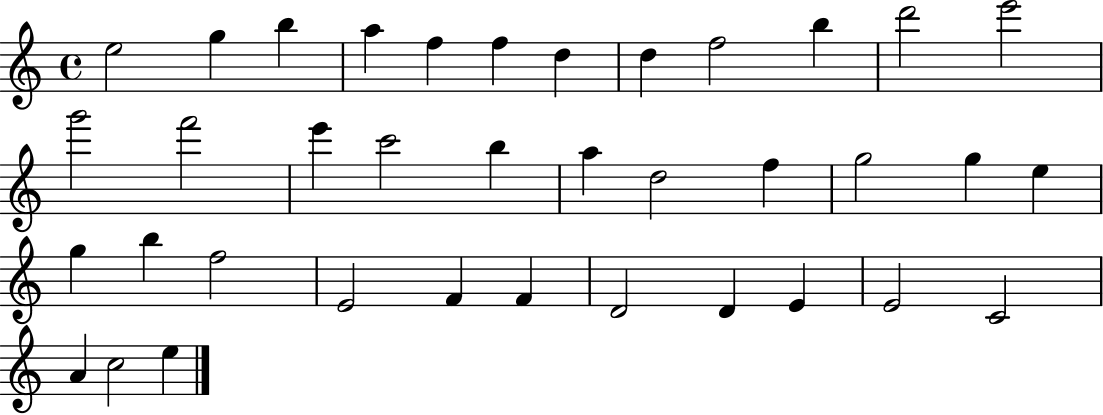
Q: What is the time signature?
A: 4/4